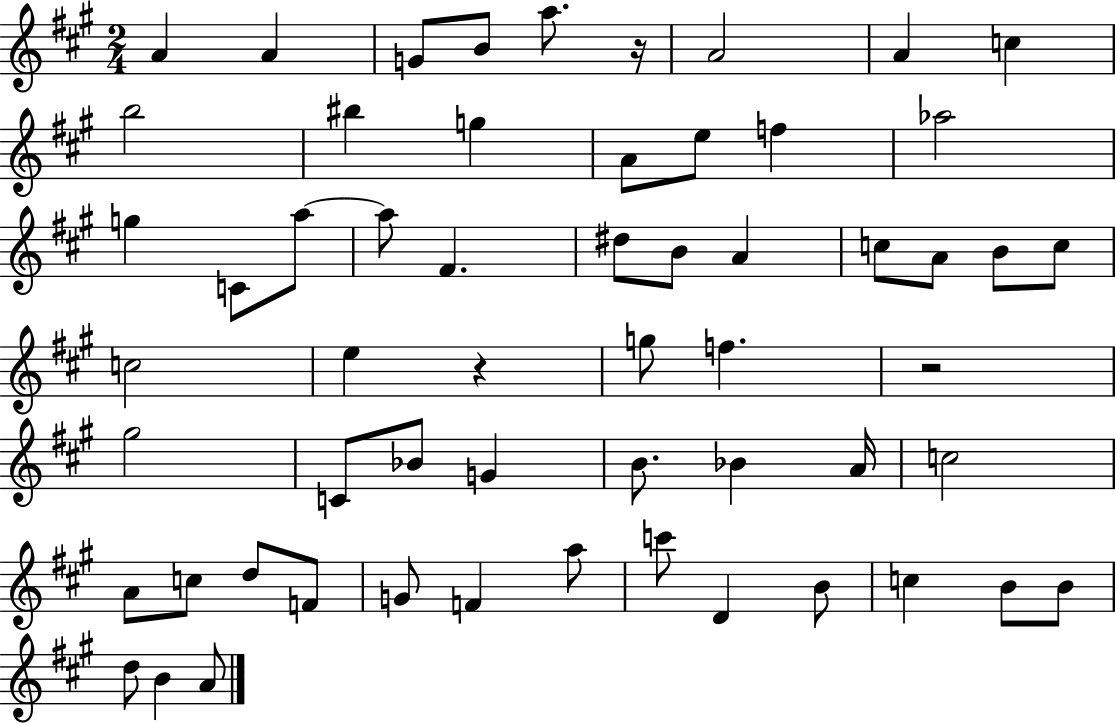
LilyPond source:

{
  \clef treble
  \numericTimeSignature
  \time 2/4
  \key a \major
  a'4 a'4 | g'8 b'8 a''8. r16 | a'2 | a'4 c''4 | \break b''2 | bis''4 g''4 | a'8 e''8 f''4 | aes''2 | \break g''4 c'8 a''8~ | a''8 fis'4. | dis''8 b'8 a'4 | c''8 a'8 b'8 c''8 | \break c''2 | e''4 r4 | g''8 f''4. | r2 | \break gis''2 | c'8 bes'8 g'4 | b'8. bes'4 a'16 | c''2 | \break a'8 c''8 d''8 f'8 | g'8 f'4 a''8 | c'''8 d'4 b'8 | c''4 b'8 b'8 | \break d''8 b'4 a'8 | \bar "|."
}